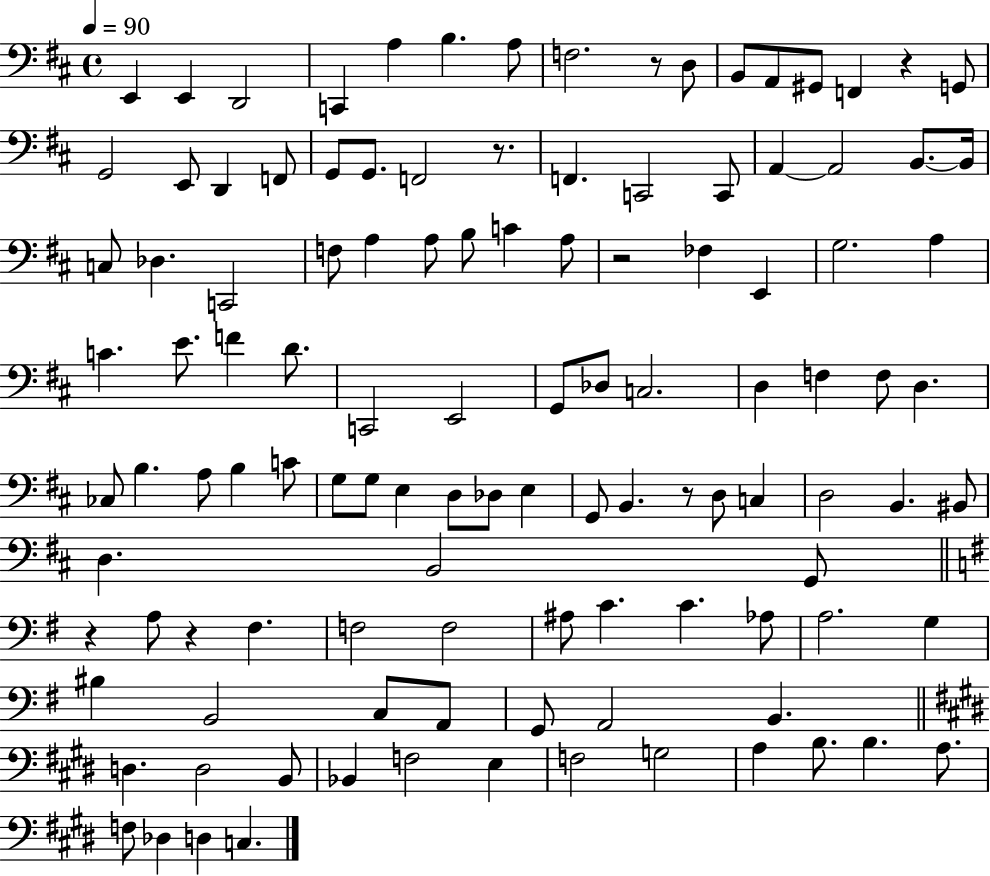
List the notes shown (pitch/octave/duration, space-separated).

E2/q E2/q D2/h C2/q A3/q B3/q. A3/e F3/h. R/e D3/e B2/e A2/e G#2/e F2/q R/q G2/e G2/h E2/e D2/q F2/e G2/e G2/e. F2/h R/e. F2/q. C2/h C2/e A2/q A2/h B2/e. B2/s C3/e Db3/q. C2/h F3/e A3/q A3/e B3/e C4/q A3/e R/h Fb3/q E2/q G3/h. A3/q C4/q. E4/e. F4/q D4/e. C2/h E2/h G2/e Db3/e C3/h. D3/q F3/q F3/e D3/q. Cb3/e B3/q. A3/e B3/q C4/e G3/e G3/e E3/q D3/e Db3/e E3/q G2/e B2/q. R/e D3/e C3/q D3/h B2/q. B#2/e D3/q. B2/h G2/e R/q A3/e R/q F#3/q. F3/h F3/h A#3/e C4/q. C4/q. Ab3/e A3/h. G3/q B#3/q B2/h C3/e A2/e G2/e A2/h B2/q. D3/q. D3/h B2/e Bb2/q F3/h E3/q F3/h G3/h A3/q B3/e. B3/q. A3/e. F3/e Db3/q D3/q C3/q.